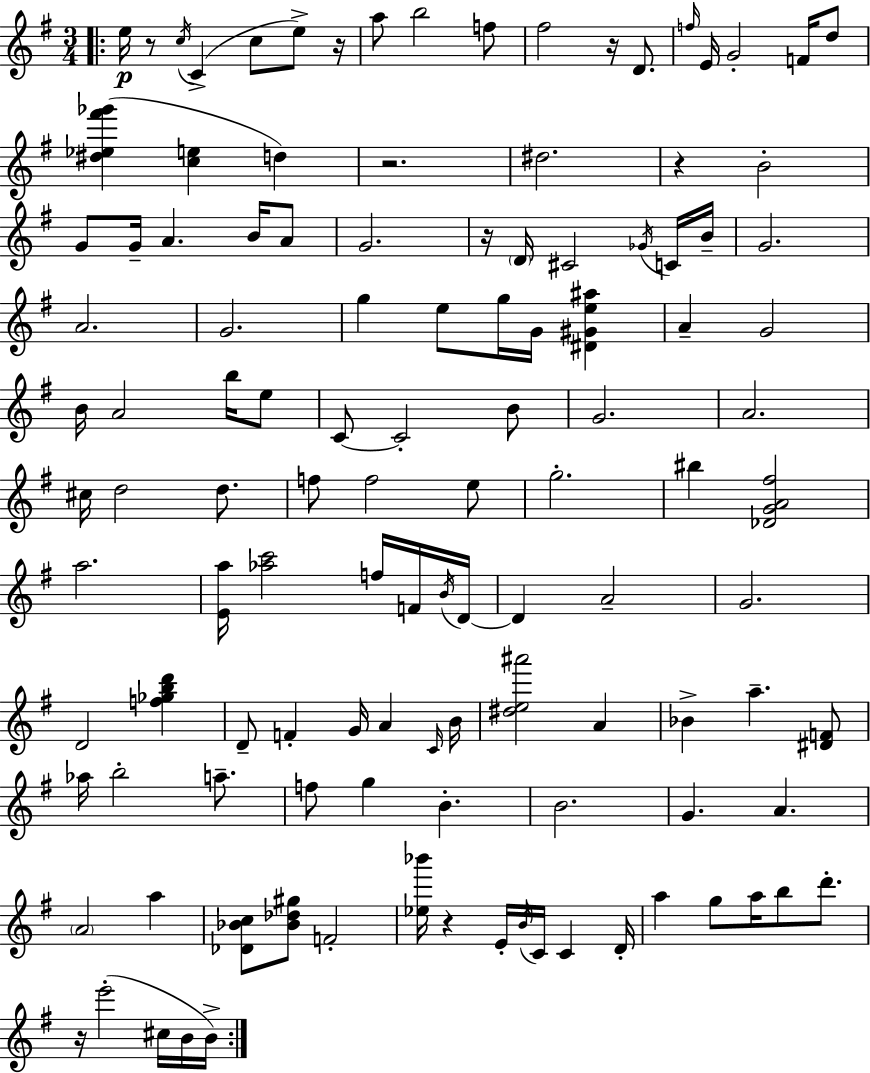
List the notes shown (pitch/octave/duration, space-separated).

E5/s R/e {C5/s} C4/q C5/e E5/e R/s A5/e B5/h F5/e F#5/h R/s D4/e. {F5/s} E4/s G4/h F4/s D5/e [D#5,Eb5,F#6,Gb6]/q [C5,E5]/q D5/q R/h. D#5/h. R/q B4/h G4/e G4/s A4/q. B4/s A4/e G4/h. R/s D4/s C#4/h {Gb4/s} C4/s B4/s G4/h. A4/h. G4/h. G5/q E5/e G5/s G4/s [D#4,G#4,E5,A#5]/q A4/q G4/h B4/s A4/h B5/s E5/e C4/e C4/h B4/e G4/h. A4/h. C#5/s D5/h D5/e. F5/e F5/h E5/e G5/h. B#5/q [Db4,G4,A4,F#5]/h A5/h. [E4,A5]/s [Ab5,C6]/h F5/s F4/s {B4/s} D4/s D4/q A4/h G4/h. D4/h [F5,Gb5,B5,D6]/q D4/e F4/q G4/s A4/q {C4/s} B4/s [D#5,E5,A#6]/h A4/q Bb4/q A5/q. [D#4,F4]/e Ab5/s B5/h A5/e. F5/e G5/q B4/q. B4/h. G4/q. A4/q. A4/h A5/q [Db4,Bb4,C5]/e [Bb4,Db5,G#5]/e F4/h [Eb5,Bb6]/s R/q E4/s {B4/s} C4/s C4/q D4/s A5/q G5/e A5/s B5/e D6/e. R/s E6/h C#5/s B4/s B4/s